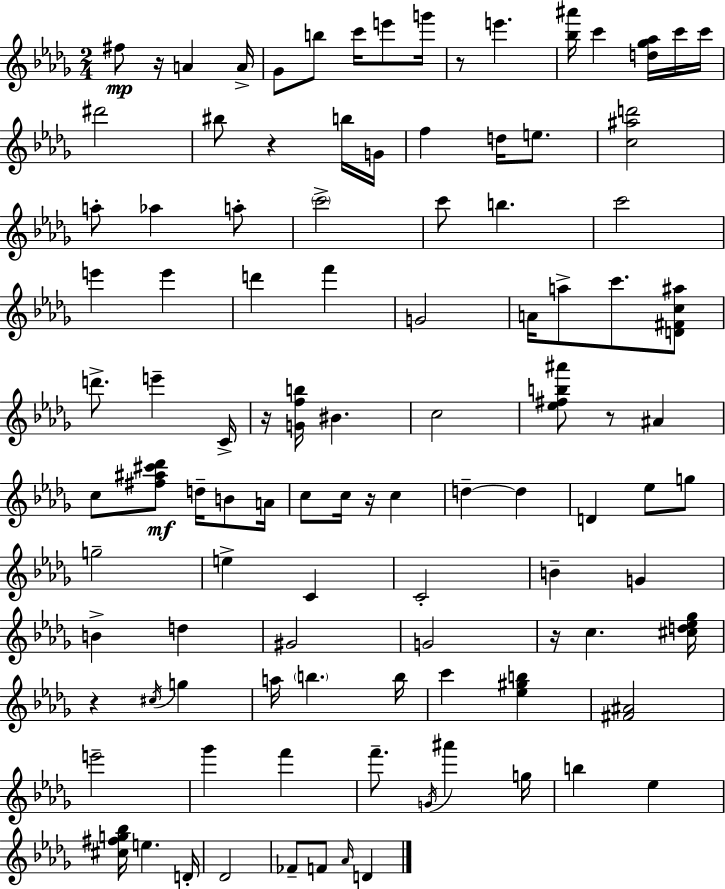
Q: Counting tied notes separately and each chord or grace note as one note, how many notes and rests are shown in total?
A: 104